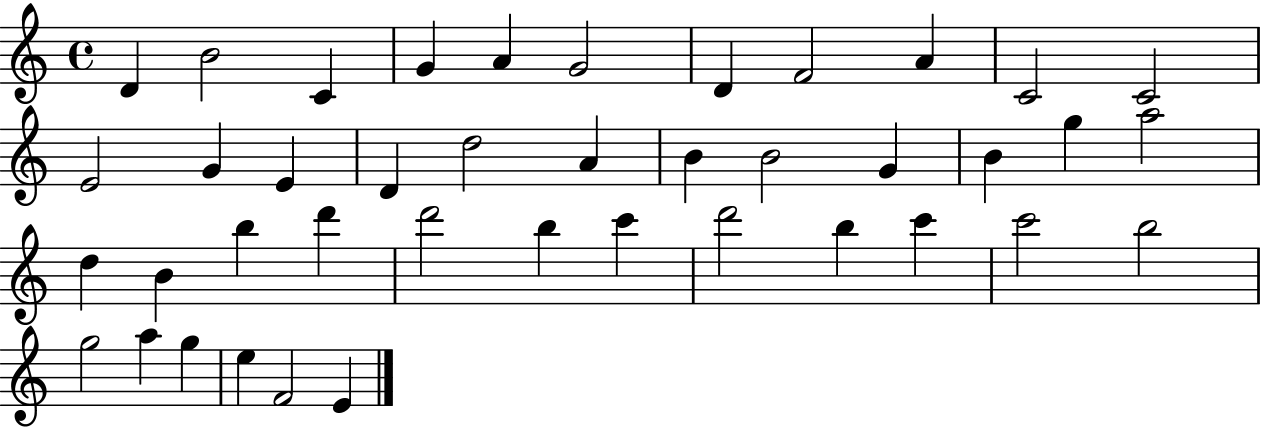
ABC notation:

X:1
T:
M:C
L:1/8
K:C
D2 B4 C2 | G2 A2 G4 | D2 F4 A2 | C4 C4 |
E4 G2 E2 | D2 d4 A2 | B2 B4 G2 | B2 g2 a4 |
d2 B2 b2 d'2 | d'4 b2 c'2 | d'4 b2 c'2 | c'4 b4 |
g4 a2 g2 | e2 F4 E2 |]